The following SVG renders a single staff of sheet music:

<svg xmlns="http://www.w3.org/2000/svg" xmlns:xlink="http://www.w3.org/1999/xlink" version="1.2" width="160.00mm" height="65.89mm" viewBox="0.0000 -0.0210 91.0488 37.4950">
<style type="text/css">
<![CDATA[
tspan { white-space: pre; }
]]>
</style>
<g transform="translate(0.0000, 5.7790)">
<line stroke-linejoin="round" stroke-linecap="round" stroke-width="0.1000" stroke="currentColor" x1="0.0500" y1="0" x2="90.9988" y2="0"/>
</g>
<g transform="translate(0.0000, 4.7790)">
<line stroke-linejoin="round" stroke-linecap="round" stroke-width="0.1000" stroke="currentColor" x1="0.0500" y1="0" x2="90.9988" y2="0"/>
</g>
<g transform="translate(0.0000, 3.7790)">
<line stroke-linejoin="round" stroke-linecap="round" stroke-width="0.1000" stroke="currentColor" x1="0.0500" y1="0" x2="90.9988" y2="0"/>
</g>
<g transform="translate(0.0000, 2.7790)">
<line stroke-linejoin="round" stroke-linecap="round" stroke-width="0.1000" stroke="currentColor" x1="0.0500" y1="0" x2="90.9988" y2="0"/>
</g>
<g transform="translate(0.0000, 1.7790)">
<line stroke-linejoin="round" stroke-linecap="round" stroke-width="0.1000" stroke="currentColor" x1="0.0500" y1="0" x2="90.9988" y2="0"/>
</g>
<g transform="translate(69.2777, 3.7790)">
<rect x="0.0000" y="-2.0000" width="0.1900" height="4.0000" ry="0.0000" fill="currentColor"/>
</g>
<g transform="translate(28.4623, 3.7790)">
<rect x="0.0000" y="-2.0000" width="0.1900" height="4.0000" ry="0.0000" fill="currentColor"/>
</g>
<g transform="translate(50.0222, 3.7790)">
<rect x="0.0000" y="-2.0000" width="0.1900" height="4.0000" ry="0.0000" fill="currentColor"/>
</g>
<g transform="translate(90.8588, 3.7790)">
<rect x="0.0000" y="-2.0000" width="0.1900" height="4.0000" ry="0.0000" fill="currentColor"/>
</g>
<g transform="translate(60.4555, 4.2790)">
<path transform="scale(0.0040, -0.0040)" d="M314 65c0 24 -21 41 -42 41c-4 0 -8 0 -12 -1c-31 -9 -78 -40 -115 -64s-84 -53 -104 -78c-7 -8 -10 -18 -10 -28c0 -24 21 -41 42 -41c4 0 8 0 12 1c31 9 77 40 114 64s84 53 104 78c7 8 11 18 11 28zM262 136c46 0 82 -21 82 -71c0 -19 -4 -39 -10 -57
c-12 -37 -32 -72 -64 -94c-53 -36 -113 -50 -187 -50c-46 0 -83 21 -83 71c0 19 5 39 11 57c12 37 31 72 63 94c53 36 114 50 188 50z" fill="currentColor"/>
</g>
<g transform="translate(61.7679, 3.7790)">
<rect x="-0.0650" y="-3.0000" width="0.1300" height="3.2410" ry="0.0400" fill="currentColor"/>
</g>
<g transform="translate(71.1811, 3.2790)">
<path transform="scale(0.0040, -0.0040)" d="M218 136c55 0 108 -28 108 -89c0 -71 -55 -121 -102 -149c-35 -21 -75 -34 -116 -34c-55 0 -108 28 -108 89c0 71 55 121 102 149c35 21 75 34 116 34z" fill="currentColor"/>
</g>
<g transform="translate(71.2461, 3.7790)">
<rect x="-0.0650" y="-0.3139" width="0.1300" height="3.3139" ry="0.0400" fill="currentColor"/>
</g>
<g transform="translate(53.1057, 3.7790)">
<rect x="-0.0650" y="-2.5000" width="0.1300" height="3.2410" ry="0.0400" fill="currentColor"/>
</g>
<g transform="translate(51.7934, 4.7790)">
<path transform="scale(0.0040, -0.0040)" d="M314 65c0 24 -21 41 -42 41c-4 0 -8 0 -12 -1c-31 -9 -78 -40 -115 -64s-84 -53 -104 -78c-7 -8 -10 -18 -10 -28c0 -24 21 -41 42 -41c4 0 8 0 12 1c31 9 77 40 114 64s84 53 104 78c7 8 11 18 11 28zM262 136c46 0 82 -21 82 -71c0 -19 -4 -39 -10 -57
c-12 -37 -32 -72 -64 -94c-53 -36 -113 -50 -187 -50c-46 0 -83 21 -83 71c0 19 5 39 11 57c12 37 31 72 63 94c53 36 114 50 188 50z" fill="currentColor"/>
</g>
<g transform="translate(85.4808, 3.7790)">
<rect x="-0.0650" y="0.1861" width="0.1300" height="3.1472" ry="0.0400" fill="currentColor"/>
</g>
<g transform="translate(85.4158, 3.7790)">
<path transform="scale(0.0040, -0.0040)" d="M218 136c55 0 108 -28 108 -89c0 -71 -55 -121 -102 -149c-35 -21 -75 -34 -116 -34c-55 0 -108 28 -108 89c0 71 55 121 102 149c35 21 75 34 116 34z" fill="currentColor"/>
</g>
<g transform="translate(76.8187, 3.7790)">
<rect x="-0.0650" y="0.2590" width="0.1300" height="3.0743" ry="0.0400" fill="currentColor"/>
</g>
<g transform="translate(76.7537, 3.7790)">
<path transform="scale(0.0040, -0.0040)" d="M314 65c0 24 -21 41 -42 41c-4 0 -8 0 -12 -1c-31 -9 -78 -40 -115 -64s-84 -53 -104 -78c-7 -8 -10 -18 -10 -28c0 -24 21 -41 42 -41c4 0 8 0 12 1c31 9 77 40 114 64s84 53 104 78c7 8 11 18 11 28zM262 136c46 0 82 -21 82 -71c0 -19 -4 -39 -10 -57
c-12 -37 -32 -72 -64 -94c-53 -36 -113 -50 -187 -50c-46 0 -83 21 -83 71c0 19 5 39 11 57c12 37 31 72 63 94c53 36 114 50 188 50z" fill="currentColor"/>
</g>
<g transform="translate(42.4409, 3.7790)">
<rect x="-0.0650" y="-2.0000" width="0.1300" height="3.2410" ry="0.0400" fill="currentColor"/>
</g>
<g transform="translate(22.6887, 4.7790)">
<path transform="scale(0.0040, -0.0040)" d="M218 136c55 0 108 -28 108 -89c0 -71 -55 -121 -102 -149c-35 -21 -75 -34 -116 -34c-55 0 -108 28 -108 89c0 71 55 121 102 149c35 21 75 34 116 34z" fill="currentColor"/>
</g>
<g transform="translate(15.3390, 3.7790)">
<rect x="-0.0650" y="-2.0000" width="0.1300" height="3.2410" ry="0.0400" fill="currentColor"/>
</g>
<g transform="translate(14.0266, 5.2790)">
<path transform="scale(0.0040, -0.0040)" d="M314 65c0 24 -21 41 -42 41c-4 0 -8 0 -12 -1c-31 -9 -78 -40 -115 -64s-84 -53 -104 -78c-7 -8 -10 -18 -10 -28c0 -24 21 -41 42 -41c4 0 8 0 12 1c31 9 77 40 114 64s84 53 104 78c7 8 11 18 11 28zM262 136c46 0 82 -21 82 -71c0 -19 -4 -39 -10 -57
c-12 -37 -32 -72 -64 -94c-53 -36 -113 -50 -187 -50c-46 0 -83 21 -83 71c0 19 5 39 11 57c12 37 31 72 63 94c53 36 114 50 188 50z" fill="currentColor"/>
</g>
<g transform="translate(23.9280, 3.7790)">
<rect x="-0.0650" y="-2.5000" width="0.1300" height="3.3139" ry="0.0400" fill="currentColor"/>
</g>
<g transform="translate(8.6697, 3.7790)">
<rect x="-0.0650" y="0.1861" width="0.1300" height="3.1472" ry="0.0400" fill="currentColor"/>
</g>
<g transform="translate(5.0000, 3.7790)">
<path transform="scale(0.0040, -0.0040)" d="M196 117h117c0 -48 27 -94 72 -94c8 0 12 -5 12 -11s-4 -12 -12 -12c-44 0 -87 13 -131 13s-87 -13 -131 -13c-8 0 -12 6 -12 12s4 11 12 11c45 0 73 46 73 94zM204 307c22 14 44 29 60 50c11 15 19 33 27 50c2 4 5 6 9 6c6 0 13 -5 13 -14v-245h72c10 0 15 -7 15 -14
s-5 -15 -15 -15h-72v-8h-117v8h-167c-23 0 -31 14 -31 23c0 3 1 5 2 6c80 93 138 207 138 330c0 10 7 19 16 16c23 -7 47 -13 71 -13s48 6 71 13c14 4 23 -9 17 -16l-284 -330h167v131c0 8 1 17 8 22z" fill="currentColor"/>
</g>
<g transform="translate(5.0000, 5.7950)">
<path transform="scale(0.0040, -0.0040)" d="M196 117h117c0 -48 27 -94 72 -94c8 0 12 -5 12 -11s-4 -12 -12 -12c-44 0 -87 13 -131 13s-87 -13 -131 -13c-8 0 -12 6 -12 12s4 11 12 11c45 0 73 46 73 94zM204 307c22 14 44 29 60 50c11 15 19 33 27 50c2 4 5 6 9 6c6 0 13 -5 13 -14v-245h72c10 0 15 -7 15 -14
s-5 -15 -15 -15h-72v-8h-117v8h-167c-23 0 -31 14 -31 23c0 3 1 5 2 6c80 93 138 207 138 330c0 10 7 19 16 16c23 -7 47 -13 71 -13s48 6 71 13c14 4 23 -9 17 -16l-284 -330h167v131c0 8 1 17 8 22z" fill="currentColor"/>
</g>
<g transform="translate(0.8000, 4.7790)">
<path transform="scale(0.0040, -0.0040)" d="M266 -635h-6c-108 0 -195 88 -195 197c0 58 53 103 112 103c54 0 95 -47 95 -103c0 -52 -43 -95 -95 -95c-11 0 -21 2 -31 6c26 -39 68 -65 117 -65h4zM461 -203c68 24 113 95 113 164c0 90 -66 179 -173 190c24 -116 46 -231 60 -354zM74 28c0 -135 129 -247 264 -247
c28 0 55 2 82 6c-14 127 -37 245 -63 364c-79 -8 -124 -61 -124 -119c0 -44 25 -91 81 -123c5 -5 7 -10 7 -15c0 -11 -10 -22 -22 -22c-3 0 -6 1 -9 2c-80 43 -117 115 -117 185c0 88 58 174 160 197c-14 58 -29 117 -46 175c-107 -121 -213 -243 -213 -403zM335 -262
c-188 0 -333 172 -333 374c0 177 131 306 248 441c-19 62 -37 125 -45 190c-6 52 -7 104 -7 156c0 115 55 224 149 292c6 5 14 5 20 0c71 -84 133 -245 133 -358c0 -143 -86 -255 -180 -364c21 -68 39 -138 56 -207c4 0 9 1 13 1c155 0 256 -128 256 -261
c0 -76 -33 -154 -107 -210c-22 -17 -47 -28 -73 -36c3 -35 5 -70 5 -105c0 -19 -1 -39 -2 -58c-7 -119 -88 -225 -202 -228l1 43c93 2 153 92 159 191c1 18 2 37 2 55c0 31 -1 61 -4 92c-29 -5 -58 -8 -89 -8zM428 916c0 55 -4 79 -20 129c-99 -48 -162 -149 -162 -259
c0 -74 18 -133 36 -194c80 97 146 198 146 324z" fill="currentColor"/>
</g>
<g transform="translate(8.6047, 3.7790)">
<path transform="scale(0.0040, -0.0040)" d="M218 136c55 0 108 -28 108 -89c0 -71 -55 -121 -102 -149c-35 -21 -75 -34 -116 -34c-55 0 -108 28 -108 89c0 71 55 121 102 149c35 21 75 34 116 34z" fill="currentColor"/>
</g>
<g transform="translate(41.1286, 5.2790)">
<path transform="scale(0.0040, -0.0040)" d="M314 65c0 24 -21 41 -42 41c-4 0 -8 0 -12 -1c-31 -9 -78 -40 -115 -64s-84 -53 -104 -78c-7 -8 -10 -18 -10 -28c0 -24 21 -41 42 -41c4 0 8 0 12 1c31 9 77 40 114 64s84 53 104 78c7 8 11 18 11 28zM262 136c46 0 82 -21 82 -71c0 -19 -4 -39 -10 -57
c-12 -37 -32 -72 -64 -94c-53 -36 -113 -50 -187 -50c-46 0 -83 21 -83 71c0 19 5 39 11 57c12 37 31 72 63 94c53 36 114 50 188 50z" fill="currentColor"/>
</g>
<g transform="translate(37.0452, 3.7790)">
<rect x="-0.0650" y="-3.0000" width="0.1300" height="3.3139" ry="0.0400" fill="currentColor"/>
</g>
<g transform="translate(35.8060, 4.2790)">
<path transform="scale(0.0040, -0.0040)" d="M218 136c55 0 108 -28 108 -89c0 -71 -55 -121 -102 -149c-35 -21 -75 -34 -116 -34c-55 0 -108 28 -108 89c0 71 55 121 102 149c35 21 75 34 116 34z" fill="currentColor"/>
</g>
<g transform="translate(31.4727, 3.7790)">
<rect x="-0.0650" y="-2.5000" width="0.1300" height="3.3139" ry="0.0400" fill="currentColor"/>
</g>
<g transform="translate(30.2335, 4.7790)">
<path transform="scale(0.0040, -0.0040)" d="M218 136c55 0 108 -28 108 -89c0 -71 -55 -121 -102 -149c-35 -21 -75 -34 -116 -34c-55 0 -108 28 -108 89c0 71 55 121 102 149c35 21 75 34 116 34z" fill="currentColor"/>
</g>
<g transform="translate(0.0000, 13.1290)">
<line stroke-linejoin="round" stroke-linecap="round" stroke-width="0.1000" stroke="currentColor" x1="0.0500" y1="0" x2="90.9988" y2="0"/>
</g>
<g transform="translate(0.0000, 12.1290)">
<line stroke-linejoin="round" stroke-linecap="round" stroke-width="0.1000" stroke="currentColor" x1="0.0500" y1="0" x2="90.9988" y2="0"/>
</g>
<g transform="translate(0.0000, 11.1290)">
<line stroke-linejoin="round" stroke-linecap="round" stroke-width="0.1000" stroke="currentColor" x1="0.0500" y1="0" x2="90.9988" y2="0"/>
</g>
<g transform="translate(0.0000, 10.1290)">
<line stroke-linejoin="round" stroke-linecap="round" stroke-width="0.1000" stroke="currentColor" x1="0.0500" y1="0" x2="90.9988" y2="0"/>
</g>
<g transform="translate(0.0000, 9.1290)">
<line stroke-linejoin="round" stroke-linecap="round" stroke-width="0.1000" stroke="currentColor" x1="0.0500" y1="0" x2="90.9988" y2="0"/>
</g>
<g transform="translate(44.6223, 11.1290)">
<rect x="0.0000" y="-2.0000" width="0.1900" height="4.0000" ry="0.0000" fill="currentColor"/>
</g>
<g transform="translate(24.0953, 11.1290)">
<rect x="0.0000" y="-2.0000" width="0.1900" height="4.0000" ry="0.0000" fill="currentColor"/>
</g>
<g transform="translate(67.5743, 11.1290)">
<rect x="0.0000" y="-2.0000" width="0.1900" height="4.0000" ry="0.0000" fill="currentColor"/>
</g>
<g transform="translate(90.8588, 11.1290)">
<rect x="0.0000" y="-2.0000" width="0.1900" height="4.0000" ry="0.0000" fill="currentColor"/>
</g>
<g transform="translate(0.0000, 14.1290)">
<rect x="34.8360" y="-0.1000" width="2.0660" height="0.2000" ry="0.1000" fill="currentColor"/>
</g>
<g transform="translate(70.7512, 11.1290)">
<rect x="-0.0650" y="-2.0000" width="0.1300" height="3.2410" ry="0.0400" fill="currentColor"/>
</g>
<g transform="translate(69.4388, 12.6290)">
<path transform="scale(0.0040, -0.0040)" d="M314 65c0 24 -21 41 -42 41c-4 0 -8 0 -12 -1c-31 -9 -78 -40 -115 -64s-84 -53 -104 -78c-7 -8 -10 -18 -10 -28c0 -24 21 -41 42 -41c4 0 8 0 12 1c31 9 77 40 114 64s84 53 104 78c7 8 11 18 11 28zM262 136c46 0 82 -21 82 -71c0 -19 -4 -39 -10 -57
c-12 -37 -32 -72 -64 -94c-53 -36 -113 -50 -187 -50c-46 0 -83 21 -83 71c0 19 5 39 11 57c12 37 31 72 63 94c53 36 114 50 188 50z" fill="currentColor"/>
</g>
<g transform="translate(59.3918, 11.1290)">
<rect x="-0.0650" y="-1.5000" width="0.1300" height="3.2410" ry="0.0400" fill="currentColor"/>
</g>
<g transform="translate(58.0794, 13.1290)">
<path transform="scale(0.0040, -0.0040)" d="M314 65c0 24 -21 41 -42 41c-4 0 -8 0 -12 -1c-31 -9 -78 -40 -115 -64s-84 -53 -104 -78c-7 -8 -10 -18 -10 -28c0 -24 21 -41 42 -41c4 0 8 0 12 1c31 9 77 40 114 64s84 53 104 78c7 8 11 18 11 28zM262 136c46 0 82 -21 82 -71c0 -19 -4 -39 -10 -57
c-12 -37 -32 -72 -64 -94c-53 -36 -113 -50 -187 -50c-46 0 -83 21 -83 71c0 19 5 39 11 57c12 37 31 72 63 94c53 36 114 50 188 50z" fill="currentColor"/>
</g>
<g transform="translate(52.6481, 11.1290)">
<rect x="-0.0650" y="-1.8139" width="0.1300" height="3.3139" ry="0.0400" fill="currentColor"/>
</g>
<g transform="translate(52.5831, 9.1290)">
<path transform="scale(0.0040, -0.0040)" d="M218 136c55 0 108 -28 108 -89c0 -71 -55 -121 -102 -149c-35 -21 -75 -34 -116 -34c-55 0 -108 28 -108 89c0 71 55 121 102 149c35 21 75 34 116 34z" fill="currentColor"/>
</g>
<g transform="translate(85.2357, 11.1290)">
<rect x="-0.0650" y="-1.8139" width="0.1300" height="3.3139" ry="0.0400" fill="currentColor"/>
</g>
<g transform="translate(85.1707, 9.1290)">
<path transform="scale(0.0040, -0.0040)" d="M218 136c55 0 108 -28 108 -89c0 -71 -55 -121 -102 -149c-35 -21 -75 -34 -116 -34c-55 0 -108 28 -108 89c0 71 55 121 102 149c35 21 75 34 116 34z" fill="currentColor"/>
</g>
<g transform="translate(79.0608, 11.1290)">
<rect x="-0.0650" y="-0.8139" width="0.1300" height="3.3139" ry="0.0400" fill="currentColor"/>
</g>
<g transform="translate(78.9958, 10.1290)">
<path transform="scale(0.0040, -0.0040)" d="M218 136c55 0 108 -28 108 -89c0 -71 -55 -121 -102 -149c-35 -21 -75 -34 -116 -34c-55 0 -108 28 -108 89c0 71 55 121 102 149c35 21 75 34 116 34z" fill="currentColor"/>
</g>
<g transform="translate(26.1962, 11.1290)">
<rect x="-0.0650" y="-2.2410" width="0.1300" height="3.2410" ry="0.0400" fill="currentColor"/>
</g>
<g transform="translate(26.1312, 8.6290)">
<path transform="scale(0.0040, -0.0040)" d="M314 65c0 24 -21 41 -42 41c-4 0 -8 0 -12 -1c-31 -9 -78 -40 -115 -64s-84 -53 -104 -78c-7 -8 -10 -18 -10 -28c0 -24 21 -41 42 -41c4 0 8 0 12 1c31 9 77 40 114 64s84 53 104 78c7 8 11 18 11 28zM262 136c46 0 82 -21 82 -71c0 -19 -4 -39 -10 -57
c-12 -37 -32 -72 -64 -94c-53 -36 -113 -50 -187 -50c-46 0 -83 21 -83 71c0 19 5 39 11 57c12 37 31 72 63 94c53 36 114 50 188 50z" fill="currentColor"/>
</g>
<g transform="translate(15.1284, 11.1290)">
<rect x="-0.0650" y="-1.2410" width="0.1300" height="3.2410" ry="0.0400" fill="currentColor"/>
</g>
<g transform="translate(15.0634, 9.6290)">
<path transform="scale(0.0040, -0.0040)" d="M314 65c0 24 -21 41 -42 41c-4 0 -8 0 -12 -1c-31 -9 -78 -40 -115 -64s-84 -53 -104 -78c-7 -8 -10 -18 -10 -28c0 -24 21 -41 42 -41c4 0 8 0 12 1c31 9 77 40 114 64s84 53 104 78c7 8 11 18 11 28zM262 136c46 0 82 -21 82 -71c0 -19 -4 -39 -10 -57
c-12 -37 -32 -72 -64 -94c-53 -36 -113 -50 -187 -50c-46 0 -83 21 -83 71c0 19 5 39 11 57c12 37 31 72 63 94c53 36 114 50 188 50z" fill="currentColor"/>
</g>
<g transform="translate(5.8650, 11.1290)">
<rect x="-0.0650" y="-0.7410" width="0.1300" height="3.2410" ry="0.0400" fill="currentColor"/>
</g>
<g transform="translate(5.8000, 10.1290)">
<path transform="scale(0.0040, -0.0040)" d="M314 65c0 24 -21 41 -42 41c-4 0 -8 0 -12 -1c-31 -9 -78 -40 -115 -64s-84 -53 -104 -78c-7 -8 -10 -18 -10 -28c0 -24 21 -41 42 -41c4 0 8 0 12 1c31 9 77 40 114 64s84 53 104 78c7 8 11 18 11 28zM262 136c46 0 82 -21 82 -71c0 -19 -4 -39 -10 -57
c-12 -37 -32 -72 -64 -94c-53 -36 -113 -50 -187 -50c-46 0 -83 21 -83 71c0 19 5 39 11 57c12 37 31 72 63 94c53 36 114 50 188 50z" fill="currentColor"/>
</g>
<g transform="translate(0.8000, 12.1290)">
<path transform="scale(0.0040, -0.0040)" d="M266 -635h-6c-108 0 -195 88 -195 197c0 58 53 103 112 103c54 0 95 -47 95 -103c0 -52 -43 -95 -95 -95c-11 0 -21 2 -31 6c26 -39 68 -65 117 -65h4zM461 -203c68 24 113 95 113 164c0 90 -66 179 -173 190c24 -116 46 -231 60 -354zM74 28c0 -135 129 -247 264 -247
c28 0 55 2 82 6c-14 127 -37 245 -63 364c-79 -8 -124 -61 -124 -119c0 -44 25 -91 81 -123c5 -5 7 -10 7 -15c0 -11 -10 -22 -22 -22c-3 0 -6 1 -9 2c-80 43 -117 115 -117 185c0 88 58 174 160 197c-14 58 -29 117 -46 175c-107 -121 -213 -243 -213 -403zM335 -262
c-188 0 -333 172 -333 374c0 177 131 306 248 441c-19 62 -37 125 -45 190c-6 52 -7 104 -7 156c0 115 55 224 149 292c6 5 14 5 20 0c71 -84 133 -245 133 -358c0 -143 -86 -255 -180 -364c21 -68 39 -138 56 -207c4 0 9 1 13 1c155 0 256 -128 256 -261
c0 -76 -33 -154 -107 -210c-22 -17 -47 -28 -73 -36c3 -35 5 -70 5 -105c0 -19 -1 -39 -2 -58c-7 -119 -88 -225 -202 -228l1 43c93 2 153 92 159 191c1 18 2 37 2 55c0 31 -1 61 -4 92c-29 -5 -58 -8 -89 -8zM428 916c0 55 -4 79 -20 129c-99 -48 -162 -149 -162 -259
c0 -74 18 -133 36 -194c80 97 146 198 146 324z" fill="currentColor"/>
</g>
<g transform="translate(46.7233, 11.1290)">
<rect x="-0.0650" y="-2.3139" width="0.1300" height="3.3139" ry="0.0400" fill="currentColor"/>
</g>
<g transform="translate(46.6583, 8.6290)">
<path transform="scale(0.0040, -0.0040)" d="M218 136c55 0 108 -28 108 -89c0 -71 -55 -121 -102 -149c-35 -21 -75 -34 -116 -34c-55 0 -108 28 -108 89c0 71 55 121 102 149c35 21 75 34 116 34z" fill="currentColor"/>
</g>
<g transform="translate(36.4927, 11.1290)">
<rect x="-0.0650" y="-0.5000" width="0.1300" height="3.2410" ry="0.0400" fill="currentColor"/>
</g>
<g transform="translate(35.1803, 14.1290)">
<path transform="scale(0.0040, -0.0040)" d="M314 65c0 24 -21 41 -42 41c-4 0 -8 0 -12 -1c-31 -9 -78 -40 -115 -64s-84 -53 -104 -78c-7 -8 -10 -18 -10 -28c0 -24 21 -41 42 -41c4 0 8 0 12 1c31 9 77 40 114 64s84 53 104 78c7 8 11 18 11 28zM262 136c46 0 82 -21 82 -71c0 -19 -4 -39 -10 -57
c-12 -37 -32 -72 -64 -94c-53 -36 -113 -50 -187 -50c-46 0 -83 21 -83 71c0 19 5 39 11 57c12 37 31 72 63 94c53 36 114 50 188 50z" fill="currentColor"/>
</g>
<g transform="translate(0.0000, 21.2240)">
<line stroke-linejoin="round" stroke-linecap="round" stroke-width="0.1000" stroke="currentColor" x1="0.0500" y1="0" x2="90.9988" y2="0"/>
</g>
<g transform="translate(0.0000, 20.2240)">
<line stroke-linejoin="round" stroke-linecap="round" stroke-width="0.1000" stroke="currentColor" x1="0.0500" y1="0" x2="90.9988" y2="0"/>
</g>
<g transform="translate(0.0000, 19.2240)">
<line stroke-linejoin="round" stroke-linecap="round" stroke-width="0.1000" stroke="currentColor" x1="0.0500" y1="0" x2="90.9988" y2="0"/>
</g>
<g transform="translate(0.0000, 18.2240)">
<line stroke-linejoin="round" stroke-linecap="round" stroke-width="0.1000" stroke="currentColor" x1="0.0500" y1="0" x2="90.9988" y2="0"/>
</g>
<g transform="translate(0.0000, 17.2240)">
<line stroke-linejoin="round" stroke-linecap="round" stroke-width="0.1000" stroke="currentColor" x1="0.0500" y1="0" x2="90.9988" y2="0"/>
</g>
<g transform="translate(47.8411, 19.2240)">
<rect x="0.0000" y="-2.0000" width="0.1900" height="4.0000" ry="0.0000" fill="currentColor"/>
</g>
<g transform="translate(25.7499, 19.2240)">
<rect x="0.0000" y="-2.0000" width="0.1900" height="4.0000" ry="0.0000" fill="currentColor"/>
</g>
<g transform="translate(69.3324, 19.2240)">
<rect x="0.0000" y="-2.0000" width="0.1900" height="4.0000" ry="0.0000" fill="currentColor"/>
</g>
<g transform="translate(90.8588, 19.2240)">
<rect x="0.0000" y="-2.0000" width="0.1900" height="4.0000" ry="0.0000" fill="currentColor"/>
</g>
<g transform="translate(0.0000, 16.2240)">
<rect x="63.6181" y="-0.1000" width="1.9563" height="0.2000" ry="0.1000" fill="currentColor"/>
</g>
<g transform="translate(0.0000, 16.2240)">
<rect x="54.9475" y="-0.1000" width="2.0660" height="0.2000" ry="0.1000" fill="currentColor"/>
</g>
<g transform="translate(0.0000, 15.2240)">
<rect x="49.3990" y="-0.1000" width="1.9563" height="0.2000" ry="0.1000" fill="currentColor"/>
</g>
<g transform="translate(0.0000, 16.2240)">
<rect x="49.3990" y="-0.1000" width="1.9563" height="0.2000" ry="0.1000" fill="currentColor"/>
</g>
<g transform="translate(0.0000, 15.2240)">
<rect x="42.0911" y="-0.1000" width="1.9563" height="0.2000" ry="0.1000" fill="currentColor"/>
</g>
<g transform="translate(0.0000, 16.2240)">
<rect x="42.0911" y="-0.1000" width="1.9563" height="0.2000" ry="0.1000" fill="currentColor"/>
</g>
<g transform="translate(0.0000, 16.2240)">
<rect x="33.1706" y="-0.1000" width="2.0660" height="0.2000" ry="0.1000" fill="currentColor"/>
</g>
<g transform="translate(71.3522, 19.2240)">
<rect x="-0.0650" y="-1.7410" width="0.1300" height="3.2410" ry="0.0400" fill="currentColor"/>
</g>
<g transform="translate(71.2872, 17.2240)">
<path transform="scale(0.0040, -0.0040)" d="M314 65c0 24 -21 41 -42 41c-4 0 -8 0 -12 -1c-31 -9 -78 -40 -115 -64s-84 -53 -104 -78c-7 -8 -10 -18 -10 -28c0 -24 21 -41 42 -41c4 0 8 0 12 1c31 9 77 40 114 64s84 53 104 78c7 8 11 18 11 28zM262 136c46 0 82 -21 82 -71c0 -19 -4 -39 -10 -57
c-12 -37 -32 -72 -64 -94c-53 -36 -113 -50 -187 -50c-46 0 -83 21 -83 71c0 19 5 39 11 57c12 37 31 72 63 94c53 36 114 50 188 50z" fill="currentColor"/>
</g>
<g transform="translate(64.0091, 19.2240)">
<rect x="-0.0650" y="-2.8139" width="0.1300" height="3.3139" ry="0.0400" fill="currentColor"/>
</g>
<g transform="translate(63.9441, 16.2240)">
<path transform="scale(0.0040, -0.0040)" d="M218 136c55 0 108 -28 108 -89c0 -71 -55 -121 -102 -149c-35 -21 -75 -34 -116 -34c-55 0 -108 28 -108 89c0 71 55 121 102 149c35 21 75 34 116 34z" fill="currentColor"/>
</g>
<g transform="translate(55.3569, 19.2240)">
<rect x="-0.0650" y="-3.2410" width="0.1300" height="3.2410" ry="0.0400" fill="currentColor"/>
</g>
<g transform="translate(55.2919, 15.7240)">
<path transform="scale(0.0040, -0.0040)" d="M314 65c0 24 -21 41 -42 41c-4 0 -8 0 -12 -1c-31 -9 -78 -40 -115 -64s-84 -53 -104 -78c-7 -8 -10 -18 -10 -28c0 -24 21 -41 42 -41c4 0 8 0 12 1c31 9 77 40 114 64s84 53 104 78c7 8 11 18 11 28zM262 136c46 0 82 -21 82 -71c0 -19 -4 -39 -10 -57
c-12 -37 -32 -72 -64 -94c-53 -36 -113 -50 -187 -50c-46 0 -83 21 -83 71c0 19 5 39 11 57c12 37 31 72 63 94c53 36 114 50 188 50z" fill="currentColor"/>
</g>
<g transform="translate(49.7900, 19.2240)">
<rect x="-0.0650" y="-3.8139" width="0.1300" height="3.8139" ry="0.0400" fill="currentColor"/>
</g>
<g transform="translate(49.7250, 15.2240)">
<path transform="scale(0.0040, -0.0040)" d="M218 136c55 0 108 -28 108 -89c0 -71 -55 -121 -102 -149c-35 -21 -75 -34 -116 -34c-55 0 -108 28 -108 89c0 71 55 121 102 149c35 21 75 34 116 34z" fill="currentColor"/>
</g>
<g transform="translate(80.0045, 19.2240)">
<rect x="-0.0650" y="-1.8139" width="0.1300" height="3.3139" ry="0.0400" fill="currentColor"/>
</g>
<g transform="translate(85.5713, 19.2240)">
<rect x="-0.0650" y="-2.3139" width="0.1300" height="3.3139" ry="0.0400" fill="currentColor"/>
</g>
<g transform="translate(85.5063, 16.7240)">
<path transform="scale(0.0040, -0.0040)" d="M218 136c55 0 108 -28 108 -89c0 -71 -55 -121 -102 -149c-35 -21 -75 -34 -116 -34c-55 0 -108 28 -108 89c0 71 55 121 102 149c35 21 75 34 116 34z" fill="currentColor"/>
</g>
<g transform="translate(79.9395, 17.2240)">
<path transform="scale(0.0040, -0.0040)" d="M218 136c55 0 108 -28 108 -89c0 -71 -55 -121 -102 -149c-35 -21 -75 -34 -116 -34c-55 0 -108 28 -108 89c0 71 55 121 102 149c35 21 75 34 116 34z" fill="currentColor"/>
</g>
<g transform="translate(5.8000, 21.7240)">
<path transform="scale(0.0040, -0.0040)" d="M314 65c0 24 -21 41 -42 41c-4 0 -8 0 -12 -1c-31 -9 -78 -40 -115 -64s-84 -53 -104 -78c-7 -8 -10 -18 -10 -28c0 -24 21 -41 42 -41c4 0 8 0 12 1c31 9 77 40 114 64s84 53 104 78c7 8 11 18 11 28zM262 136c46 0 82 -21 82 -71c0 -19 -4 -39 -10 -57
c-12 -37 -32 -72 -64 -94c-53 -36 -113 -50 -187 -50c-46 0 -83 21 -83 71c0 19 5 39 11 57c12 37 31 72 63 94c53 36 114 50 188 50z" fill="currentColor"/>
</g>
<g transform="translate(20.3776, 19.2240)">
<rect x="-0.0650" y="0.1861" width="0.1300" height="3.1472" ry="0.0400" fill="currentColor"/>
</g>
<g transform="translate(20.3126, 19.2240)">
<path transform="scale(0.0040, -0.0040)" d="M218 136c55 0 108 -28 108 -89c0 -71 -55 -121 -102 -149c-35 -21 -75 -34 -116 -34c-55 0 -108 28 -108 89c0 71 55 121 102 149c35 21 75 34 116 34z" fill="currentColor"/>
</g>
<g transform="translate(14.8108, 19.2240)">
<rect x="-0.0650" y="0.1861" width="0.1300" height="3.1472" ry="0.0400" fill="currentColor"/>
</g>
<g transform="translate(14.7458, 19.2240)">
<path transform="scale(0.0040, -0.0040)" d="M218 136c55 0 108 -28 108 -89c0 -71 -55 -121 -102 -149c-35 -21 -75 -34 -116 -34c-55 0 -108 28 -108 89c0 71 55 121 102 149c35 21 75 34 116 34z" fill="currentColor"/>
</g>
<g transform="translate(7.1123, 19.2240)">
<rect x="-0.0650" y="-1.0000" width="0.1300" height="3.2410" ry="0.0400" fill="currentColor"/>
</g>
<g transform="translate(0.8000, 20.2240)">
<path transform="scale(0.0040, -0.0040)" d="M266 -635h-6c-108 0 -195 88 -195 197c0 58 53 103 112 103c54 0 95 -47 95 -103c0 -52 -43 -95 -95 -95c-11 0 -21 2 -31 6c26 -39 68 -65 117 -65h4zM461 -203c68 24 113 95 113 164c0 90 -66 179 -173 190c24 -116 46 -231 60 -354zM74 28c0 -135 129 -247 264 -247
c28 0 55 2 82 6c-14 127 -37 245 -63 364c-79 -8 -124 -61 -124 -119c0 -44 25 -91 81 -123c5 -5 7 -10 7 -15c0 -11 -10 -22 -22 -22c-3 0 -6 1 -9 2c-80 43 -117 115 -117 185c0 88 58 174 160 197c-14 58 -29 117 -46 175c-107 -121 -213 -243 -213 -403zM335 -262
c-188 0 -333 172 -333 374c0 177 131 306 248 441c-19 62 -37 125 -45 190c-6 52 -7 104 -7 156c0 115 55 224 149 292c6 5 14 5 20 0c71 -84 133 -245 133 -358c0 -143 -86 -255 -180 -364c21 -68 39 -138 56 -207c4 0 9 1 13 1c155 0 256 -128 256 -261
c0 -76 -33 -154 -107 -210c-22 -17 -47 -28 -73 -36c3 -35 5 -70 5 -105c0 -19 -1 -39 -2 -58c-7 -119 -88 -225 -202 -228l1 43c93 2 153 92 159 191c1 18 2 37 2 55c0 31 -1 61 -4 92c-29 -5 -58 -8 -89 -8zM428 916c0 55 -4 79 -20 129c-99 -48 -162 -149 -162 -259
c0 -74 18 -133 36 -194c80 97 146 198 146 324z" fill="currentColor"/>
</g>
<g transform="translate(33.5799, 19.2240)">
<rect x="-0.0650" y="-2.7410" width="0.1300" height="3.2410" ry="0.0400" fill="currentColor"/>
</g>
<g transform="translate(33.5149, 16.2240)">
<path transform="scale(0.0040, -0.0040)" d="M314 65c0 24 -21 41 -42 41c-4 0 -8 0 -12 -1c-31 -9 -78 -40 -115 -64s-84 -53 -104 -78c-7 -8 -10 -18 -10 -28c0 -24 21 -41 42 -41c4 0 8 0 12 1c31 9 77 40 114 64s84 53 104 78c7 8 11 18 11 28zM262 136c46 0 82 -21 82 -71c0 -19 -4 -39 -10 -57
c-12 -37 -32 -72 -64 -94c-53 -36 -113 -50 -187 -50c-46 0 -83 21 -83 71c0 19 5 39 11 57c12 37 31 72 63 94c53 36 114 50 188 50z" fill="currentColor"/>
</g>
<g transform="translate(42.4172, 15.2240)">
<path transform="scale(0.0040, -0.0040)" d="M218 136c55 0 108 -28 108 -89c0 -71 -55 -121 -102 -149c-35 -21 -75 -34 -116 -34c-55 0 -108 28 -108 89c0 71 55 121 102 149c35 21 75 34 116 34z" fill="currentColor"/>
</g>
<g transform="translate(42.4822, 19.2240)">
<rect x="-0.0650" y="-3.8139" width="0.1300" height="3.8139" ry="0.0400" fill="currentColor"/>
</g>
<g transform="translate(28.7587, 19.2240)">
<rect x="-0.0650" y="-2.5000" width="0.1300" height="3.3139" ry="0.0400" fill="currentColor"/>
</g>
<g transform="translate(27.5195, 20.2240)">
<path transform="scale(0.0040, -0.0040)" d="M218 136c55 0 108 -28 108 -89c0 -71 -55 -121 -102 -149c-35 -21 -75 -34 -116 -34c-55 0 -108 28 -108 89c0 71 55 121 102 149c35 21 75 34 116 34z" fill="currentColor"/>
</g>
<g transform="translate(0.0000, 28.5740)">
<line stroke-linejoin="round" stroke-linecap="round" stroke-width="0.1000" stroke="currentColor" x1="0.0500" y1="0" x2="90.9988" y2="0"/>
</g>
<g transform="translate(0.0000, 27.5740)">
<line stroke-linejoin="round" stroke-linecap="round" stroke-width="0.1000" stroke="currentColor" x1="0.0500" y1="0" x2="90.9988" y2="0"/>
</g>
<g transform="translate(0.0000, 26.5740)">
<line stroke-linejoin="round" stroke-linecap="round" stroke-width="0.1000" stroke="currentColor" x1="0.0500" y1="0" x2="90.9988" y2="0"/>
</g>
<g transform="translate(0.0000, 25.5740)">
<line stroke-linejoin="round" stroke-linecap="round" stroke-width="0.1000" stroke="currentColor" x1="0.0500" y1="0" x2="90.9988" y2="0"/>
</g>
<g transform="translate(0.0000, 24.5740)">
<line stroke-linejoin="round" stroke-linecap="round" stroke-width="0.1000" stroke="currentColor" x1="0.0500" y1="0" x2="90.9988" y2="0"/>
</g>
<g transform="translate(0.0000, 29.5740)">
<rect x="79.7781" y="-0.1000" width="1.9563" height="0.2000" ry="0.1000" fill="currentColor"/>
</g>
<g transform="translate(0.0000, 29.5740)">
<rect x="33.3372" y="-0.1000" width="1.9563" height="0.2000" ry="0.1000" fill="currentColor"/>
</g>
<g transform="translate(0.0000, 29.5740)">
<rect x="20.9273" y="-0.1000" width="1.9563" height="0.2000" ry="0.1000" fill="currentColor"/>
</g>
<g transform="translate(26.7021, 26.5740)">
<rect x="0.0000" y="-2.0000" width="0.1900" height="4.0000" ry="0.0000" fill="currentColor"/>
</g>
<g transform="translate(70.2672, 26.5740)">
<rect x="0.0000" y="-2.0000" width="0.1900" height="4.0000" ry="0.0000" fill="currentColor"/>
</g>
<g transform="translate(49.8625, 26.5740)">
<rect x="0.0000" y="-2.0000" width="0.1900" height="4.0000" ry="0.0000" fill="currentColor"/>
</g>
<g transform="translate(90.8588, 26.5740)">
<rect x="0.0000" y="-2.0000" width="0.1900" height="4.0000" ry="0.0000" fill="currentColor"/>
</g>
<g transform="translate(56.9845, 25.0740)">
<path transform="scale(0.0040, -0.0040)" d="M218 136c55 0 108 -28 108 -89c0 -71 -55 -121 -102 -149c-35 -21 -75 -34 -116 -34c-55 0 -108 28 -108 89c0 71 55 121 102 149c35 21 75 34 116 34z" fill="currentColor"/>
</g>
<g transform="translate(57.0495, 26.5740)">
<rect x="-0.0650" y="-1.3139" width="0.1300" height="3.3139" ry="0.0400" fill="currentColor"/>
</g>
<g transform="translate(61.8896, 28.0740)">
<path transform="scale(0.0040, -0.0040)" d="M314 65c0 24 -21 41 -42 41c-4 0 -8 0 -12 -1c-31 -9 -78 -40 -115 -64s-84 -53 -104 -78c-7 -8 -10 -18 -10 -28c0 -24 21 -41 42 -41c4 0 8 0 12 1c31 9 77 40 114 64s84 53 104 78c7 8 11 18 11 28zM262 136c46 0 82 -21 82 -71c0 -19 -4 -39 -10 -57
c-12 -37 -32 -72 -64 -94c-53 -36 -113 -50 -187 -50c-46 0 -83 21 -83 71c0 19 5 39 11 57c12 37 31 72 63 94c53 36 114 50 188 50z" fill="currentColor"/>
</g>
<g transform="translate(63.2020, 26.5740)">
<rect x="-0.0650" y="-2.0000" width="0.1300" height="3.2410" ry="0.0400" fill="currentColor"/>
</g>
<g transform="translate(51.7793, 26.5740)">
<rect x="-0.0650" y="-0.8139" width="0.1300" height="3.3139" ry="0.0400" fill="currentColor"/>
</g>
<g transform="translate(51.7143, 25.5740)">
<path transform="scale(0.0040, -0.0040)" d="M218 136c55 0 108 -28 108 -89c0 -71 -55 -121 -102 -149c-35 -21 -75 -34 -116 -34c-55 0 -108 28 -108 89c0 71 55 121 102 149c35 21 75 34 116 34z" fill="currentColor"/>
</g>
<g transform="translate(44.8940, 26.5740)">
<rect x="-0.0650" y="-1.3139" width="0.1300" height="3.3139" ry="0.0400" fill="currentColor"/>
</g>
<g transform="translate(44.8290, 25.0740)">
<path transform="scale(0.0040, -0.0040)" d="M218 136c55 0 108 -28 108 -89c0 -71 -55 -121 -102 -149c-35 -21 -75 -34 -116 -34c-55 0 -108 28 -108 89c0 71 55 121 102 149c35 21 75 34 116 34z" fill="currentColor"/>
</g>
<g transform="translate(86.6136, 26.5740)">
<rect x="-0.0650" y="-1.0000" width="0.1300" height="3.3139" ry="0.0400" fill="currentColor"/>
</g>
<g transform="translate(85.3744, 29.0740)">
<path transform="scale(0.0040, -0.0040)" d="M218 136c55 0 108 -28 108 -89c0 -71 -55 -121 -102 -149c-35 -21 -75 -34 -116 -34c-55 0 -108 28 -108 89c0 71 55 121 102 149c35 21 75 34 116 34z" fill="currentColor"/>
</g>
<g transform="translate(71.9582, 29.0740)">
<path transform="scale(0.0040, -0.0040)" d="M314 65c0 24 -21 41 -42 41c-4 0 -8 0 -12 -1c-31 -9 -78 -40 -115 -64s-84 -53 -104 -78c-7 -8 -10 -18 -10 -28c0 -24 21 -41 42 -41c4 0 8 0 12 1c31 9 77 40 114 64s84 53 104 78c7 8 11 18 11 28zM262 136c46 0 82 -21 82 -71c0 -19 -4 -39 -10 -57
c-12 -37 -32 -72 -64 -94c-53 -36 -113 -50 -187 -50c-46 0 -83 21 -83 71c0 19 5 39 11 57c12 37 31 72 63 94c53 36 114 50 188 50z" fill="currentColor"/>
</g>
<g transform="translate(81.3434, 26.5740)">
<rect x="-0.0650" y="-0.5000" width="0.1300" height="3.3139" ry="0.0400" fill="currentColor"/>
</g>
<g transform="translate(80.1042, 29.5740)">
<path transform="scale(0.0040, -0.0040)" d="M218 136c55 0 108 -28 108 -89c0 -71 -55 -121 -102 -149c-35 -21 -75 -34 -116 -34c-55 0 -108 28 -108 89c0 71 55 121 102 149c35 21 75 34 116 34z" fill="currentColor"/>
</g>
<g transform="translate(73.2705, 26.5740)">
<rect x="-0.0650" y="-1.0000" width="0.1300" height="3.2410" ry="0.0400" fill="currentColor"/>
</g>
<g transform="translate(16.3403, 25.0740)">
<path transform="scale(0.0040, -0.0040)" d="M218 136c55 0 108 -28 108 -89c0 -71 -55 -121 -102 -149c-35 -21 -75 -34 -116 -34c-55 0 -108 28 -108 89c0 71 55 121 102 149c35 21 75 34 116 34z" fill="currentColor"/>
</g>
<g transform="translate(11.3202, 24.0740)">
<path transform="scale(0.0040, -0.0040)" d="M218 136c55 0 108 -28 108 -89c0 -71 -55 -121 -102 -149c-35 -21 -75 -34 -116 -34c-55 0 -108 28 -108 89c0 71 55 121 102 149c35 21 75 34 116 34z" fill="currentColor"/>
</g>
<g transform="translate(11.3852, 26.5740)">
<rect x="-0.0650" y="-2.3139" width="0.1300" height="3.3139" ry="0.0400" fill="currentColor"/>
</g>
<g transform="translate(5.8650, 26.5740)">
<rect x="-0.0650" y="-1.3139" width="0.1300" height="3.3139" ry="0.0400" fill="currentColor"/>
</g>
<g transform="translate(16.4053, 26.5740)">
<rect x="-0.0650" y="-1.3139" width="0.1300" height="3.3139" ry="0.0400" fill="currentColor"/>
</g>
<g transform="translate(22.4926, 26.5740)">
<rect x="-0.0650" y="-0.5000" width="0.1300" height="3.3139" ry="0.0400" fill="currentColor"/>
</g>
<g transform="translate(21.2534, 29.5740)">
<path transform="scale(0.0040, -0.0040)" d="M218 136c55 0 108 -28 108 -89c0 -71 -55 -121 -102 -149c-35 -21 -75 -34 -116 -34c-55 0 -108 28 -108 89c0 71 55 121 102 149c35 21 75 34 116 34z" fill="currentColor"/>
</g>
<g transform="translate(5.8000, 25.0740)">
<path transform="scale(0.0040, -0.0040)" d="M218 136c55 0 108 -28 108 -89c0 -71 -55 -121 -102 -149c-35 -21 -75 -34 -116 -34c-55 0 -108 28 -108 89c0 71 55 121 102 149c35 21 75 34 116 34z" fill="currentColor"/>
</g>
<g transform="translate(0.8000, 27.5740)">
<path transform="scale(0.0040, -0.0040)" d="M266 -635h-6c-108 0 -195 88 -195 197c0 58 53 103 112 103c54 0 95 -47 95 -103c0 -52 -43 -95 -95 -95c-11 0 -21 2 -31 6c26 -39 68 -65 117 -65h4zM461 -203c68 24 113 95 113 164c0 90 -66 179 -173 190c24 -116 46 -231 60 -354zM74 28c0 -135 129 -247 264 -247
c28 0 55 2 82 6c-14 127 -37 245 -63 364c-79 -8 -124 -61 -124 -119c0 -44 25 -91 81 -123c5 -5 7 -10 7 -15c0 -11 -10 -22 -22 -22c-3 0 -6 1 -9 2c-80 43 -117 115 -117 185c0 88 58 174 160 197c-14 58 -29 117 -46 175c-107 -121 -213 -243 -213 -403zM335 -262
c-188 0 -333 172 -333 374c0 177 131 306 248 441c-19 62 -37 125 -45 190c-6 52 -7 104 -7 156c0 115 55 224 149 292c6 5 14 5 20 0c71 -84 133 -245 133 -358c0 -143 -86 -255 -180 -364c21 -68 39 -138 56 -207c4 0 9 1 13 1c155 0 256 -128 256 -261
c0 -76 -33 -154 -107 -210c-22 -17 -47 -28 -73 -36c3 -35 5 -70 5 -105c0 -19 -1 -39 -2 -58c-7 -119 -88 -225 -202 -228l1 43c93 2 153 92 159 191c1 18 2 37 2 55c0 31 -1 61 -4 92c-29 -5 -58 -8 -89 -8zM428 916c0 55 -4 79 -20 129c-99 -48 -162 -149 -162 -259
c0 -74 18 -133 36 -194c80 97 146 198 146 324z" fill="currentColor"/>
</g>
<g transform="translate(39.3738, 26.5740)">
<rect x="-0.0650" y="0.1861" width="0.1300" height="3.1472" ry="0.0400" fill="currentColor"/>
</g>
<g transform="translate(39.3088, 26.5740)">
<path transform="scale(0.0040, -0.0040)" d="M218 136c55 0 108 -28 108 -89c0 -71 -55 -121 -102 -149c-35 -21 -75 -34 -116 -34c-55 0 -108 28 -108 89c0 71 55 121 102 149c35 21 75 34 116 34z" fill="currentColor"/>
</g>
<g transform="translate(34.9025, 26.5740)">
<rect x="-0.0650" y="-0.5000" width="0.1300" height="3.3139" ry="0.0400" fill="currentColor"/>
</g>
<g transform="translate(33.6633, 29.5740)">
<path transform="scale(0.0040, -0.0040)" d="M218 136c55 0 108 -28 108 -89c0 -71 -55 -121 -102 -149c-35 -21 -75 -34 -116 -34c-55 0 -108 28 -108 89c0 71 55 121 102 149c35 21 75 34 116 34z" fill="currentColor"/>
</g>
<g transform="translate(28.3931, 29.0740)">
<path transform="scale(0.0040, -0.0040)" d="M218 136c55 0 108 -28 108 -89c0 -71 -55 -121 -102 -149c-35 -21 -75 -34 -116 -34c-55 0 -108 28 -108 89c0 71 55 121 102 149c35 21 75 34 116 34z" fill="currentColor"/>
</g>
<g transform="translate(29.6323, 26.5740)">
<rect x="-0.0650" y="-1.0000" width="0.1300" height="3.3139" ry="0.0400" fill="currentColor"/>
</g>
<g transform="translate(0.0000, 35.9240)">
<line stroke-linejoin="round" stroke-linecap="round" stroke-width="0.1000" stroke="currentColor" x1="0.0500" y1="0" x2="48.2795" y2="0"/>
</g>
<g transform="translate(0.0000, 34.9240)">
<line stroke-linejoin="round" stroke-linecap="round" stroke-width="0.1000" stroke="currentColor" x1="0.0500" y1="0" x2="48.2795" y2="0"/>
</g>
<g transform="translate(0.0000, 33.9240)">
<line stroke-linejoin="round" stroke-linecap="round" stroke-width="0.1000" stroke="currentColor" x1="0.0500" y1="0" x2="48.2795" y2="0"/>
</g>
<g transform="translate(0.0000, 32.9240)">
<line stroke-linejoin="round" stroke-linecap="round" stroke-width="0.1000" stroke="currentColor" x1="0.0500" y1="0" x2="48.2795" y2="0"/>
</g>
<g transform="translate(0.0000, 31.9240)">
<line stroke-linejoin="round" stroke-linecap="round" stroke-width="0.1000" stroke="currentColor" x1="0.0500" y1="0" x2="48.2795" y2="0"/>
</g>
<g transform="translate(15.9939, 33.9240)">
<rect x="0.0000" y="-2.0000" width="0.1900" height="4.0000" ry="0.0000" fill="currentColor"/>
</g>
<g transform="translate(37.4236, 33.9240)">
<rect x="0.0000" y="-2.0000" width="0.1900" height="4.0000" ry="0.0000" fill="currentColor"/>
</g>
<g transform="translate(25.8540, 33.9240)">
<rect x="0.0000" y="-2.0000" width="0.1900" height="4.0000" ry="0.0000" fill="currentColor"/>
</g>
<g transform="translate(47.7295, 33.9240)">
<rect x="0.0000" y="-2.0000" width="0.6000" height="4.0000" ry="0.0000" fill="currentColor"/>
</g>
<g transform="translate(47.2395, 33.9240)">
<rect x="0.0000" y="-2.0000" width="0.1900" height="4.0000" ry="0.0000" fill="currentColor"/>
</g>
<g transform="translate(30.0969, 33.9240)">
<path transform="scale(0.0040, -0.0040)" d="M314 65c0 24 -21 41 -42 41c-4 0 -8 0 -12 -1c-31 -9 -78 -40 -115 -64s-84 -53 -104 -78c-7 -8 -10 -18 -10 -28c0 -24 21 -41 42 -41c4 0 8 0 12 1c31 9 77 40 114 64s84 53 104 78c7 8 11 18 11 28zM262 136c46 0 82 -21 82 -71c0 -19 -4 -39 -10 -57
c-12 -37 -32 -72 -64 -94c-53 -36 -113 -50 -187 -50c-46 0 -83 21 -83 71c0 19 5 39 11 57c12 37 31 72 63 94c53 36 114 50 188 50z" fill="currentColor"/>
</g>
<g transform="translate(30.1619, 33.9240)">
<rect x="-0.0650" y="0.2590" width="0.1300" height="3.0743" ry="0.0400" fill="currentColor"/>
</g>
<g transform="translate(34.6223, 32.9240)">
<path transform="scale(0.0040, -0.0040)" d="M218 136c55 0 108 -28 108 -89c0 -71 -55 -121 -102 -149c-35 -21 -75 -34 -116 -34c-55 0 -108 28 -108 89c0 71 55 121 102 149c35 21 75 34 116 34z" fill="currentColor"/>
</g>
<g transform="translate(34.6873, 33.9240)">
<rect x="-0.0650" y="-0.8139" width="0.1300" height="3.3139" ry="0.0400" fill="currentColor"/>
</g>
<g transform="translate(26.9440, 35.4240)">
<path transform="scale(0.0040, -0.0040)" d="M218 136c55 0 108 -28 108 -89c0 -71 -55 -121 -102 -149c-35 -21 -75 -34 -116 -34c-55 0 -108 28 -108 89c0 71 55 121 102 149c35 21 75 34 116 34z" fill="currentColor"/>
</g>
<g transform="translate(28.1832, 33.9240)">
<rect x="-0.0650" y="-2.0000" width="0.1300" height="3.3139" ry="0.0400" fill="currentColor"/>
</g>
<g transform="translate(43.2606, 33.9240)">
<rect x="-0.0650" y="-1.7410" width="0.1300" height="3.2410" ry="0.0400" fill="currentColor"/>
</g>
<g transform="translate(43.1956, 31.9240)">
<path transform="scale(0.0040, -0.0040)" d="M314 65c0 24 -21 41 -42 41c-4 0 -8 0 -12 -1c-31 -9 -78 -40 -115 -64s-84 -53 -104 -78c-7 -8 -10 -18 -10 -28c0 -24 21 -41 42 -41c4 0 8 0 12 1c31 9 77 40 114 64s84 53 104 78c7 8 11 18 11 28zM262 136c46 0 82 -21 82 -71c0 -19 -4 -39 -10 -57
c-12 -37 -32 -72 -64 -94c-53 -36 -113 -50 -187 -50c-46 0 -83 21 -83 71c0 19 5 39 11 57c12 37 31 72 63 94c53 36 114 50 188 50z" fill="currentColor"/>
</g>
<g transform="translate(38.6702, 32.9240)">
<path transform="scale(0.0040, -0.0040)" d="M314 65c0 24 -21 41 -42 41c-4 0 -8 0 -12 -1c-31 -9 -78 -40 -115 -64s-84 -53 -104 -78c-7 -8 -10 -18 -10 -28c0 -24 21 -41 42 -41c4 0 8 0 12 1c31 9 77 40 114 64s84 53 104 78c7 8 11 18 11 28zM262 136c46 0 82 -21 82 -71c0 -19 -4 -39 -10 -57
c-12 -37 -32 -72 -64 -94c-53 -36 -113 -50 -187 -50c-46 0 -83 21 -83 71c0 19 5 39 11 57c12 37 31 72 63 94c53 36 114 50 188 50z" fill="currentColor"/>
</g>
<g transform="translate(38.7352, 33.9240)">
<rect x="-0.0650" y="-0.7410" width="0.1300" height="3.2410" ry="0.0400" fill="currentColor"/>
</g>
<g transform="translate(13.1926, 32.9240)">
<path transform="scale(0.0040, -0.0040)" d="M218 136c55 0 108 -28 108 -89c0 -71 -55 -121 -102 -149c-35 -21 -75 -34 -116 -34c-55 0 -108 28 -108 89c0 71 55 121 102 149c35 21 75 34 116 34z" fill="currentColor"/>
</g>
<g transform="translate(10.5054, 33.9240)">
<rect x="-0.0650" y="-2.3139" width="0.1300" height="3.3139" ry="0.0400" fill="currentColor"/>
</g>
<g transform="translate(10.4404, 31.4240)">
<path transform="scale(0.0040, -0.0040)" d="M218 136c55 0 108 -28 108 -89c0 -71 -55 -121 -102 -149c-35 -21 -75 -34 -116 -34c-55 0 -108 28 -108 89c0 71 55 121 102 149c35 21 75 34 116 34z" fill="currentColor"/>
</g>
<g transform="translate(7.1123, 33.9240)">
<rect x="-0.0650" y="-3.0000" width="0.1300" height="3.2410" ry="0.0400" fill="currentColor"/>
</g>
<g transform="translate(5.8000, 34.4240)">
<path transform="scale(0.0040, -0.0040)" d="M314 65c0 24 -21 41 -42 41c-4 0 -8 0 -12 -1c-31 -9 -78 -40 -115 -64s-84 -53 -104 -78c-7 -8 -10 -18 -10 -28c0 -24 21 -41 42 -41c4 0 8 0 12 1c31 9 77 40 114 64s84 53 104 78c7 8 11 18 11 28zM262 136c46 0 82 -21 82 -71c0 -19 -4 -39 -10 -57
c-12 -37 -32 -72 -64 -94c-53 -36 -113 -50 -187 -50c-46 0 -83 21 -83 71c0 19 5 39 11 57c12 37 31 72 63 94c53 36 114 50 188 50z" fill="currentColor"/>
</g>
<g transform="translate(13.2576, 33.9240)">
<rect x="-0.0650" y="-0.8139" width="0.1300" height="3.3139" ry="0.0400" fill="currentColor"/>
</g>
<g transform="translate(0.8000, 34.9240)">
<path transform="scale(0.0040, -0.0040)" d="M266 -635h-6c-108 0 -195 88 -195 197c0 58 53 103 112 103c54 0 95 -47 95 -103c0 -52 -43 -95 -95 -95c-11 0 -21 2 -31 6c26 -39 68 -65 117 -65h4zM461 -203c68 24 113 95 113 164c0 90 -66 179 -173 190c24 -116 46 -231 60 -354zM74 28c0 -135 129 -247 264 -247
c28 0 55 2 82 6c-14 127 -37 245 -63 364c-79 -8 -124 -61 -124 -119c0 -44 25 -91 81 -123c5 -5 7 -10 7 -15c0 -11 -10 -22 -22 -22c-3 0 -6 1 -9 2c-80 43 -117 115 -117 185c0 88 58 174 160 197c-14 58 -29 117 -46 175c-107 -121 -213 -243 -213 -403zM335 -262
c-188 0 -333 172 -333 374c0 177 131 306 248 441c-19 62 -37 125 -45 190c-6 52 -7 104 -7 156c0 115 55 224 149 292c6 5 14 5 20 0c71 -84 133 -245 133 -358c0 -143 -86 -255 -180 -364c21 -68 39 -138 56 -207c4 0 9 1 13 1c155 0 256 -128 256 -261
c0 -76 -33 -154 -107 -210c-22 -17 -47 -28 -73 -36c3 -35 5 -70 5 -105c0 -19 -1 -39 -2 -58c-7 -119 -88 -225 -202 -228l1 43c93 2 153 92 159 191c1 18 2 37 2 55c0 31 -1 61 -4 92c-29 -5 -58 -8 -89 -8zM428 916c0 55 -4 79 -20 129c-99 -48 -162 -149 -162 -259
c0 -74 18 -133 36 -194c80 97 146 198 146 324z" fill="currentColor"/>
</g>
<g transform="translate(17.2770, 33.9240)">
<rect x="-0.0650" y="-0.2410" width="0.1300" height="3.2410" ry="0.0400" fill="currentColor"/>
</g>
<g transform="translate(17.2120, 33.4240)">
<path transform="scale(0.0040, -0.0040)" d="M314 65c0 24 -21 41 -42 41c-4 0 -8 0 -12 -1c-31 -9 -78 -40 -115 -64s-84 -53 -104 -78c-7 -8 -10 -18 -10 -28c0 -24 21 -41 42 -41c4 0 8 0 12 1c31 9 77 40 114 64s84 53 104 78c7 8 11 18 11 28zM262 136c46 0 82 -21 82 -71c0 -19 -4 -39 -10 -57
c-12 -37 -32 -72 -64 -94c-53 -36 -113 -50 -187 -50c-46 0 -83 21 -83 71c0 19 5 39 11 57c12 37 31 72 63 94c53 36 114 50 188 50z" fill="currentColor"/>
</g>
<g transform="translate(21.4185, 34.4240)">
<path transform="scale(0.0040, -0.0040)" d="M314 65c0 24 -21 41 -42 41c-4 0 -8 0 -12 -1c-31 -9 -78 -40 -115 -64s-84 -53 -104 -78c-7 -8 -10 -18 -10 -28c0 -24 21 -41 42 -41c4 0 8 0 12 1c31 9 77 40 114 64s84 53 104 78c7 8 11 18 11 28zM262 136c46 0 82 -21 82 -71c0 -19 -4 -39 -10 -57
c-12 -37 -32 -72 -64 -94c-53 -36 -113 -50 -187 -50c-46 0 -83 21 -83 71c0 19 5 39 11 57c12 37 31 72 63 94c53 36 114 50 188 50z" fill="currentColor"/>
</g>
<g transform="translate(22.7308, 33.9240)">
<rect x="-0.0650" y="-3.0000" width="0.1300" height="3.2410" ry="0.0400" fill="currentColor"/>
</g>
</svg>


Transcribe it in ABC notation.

X:1
T:
M:4/4
L:1/8
K:C
B2 F4 G2 | G2 A2 F4 | G4 A4 | c2 B4 B2 |
d4 e4 | g4 C4 | g2 f2 E4 | F4 d2 f2 |
D4 B2 B2 | G2 a4 c'2 | c'2 b4 a2 | f4 f2 g2 |
e2 g2 e2 C2 | D2 C2 B2 e2 | d2 e2 F4 | D4 C2 D2 |
A4 g2 d2 | c4 A4 | F2 B4 d2 | d4 f4 |]